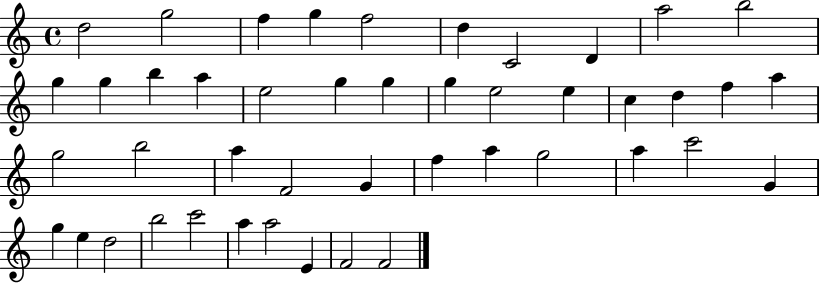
X:1
T:
M:C
L:1/8
K:C
d4 g4 | f2 g2 f4 | d2 C4 D2 | a4 b4 |
g2 g2 b2 a2 | e4 g2 g2 | g2 e4 e2 | c2 d2 f2 a2 |
g4 b4 | a2 F4 G2 | f2 a2 g4 | a2 c'4 G2 |
g2 e2 d4 | b4 c'4 | a2 a4 E2 | F4 F4 |]